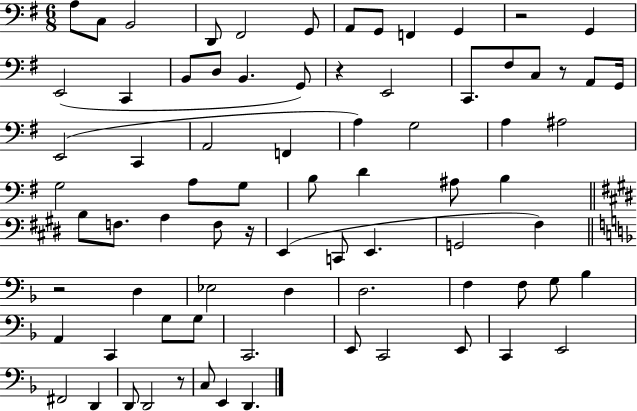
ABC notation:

X:1
T:
M:6/8
L:1/8
K:G clef=bass
A, C, B,,4 | D,, F,,4 G,, | A,, G,, =F,,2 G,,2 | z4 G,,2 |
(E,,4 C,,2 | B,, D, B,,3 G,,) | z2 E,,4 | C,,3/2 F, C, z A,, G,,/2 |
(E,,4 C,,2 | A,,4 =F,,2 | A,2) G,4 | A,2 ^A,4 |
G,4 A, G, | B, D2 ^A, B,2 ||
K:E clef=bass
B, =F,3/2 A,2 =F, z/2 | (E,,2 =C,, E,,3 | =G,,4 F,2) ||
K:F clef=bass
z4 D,2 | _E,4 D,2 | D,6 | F,2 F, G, B,2 |
A,,2 C,,2 G, G, | C,,6 | E,, C,,4 E,, | C,,2 E,,4 |
^F,,4 D,,2 | D,, D,,4 z | C, E,,2 D,,3 |]